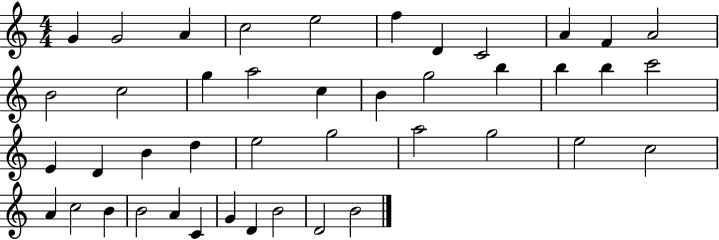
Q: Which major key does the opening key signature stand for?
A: C major